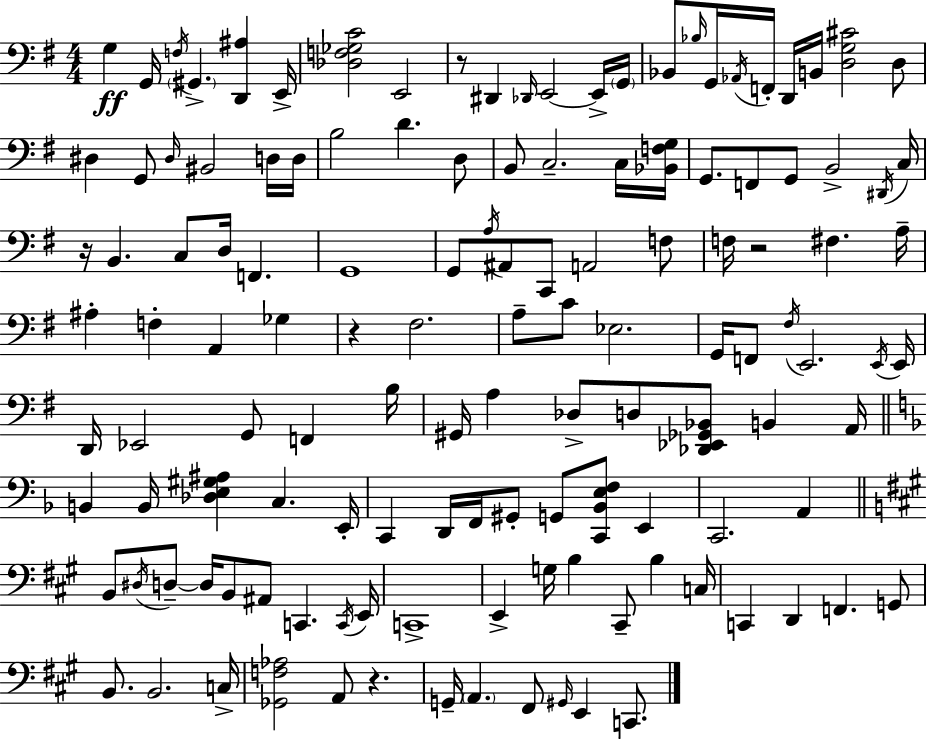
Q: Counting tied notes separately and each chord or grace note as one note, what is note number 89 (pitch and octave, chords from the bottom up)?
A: F2